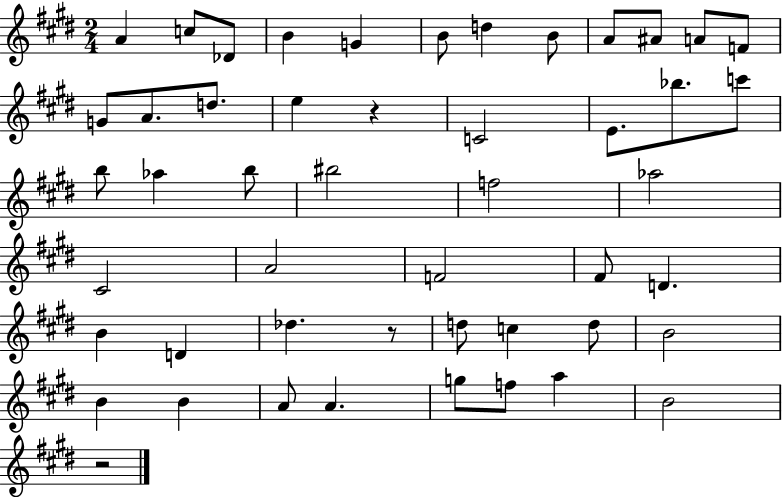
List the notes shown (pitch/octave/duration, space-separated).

A4/q C5/e Db4/e B4/q G4/q B4/e D5/q B4/e A4/e A#4/e A4/e F4/e G4/e A4/e. D5/e. E5/q R/q C4/h E4/e. Bb5/e. C6/e B5/e Ab5/q B5/e B#5/h F5/h Ab5/h C#4/h A4/h F4/h F#4/e D4/q. B4/q D4/q Db5/q. R/e D5/e C5/q D5/e B4/h B4/q B4/q A4/e A4/q. G5/e F5/e A5/q B4/h R/h